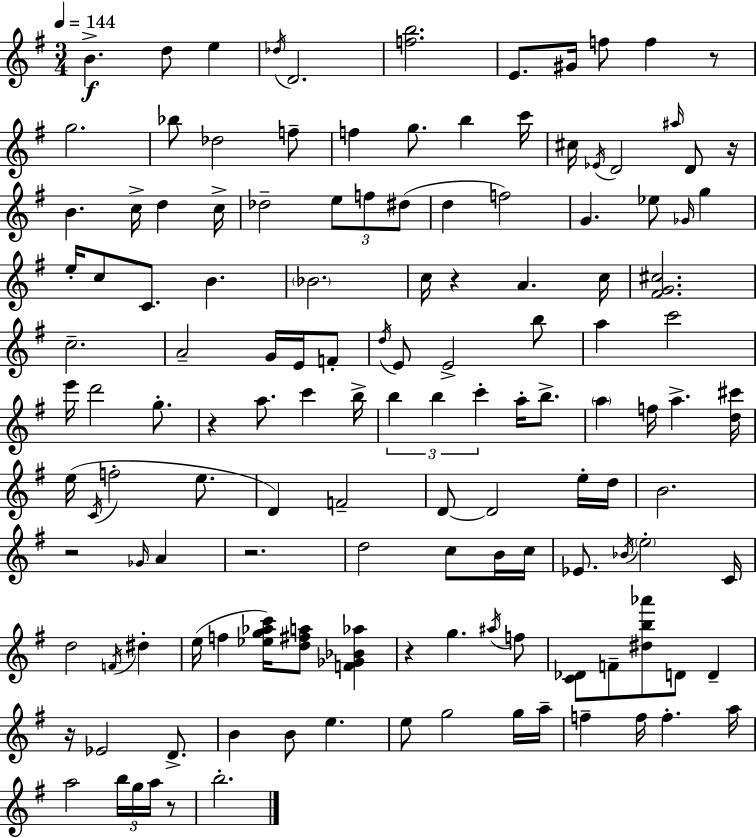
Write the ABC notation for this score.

X:1
T:
M:3/4
L:1/8
Q:1/4=144
K:Em
!f!!accent!B3 d e2 | {/_d/2} =D6 | [=fb]6 | E3/2 ^G/2 =f =f2 z |
g6 | _b _d4 !tenuto!=f | =f2 g3/2 b2 c'/2 | ^c/2 {/_E/2} D4 {^a/2} D z/2 |
B3 !accent!c/2 d2 !accent!c/2 | !tenuto!_d4 (3e =f (^d | d2 =f4) | G3 _e {_G/2} =g2 |
.e/2 c C3/2 B3 | _B6 | c/2 z2 A3 c/2 | [FG^c]6 |
!tenuto!c6 | !tenuto!A4 G/2 E/2 .=F | {/d/2} E !accent!E4 b | a2 c'4 |
e'/2 d'4 .g3/2 | z2 a3/2 c'2 !accent!b/2 | (3b2 b2 .c'2 .a/2 !accent!b3/2 | a2 =f/2 !accent!a3 [d^c']/2 |
(e/2 {/C/2} .=f4 e3/2 | D2) !tenuto!=F4 | D- D4 .e/2 d/2 | B6 |
z4 {_G/2} A2 | z6 | d4 c B/2 c/2 | _E3/2 {/_B/2} .=e4 C/2 |
d4 {/=F/2} .^d2 | (e/2 =f2 [_eg_ac']/2) [d^f=a] [=F_G_B_a]2 | z2 g3 {/^a/2} =f | [C_D] !tenuto!=F [^db_a'] =D !tenuto!=D2 |
z/2 _E4 !accent!D3/2 | B2 B e3 | e g4 g/2 !tenuto!a/2 | !tenuto!=f2 =f/2 .=f3 a/2 |
a4 (3b/2 g/2 a/2 z | .b6 |]